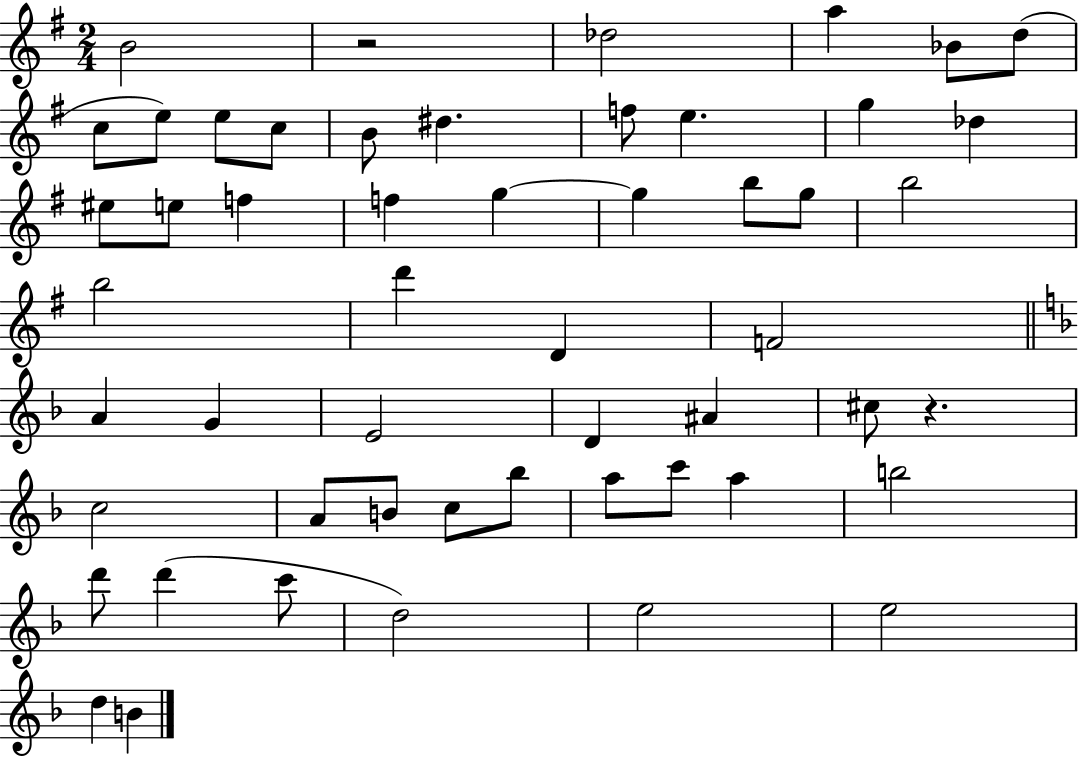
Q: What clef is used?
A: treble